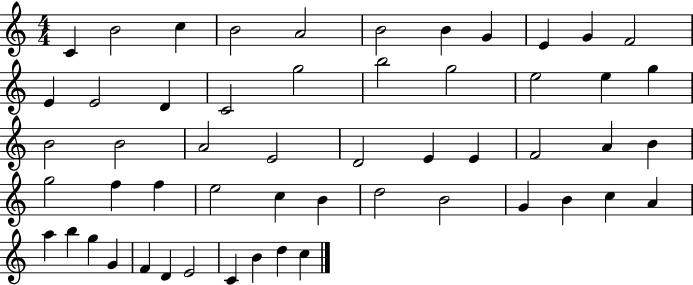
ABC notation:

X:1
T:
M:4/4
L:1/8
K:C
C2 B4 c2 | B4 A4 | B4 B2 G2 | E2 G2 F4 |
E2 E4 D2 | C4 g4 | b4 g4 | e4 e2 g2 |
B4 B4 | A4 E4 | D4 E2 E2 | F4 A2 B2 |
g4 f2 f2 | e4 c2 B2 | d4 B4 | G2 B2 c2 A2 |
a2 b2 g2 G2 | F2 D2 E4 | C2 B2 d2 c2 |]